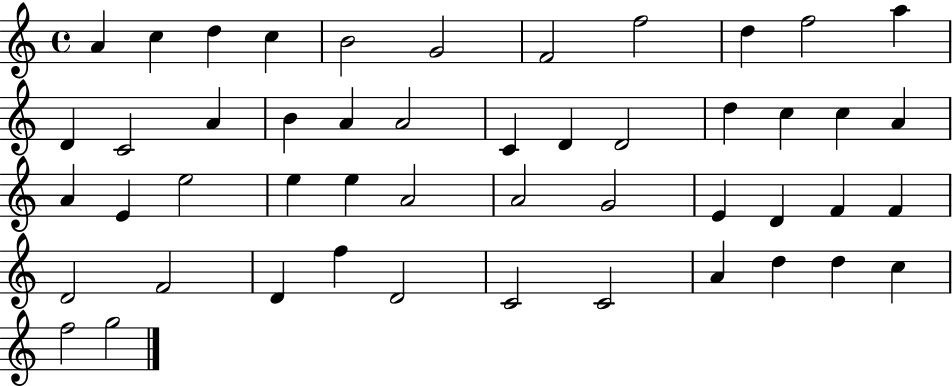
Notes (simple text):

A4/q C5/q D5/q C5/q B4/h G4/h F4/h F5/h D5/q F5/h A5/q D4/q C4/h A4/q B4/q A4/q A4/h C4/q D4/q D4/h D5/q C5/q C5/q A4/q A4/q E4/q E5/h E5/q E5/q A4/h A4/h G4/h E4/q D4/q F4/q F4/q D4/h F4/h D4/q F5/q D4/h C4/h C4/h A4/q D5/q D5/q C5/q F5/h G5/h